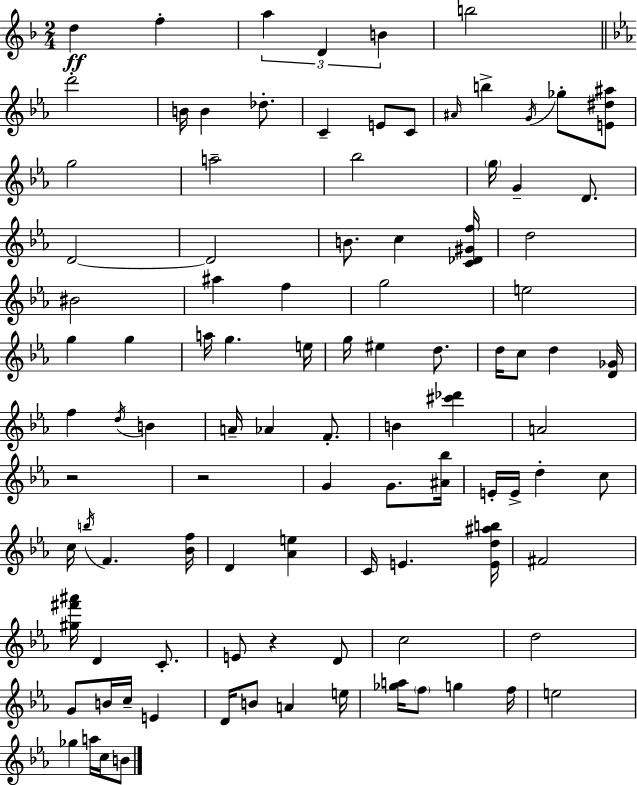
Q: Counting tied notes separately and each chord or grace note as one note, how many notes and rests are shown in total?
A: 100